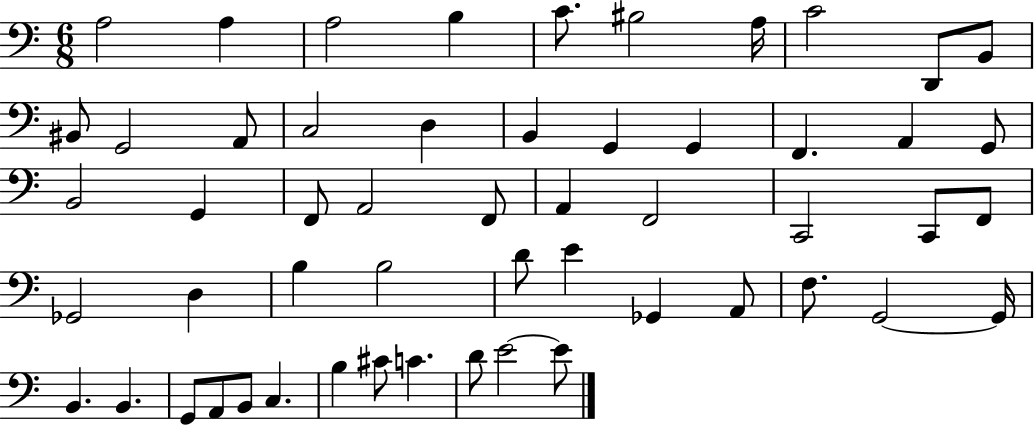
A3/h A3/q A3/h B3/q C4/e. B#3/h A3/s C4/h D2/e B2/e B#2/e G2/h A2/e C3/h D3/q B2/q G2/q G2/q F2/q. A2/q G2/e B2/h G2/q F2/e A2/h F2/e A2/q F2/h C2/h C2/e F2/e Gb2/h D3/q B3/q B3/h D4/e E4/q Gb2/q A2/e F3/e. G2/h G2/s B2/q. B2/q. G2/e A2/e B2/e C3/q. B3/q C#4/e C4/q. D4/e E4/h E4/e